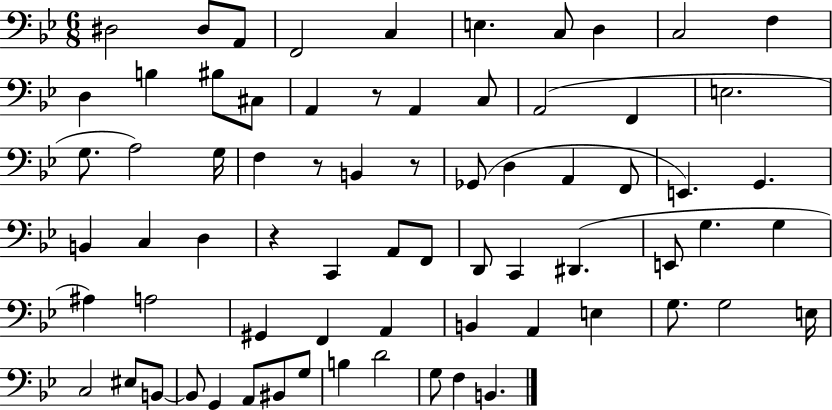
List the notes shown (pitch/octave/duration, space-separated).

D#3/h D#3/e A2/e F2/h C3/q E3/q. C3/e D3/q C3/h F3/q D3/q B3/q B#3/e C#3/e A2/q R/e A2/q C3/e A2/h F2/q E3/h. G3/e. A3/h G3/s F3/q R/e B2/q R/e Gb2/e D3/q A2/q F2/e E2/q. G2/q. B2/q C3/q D3/q R/q C2/q A2/e F2/e D2/e C2/q D#2/q. E2/e G3/q. G3/q A#3/q A3/h G#2/q F2/q A2/q B2/q A2/q E3/q G3/e. G3/h E3/s C3/h E#3/e B2/e B2/e G2/q A2/e B#2/e G3/e B3/q D4/h G3/e F3/q B2/q.